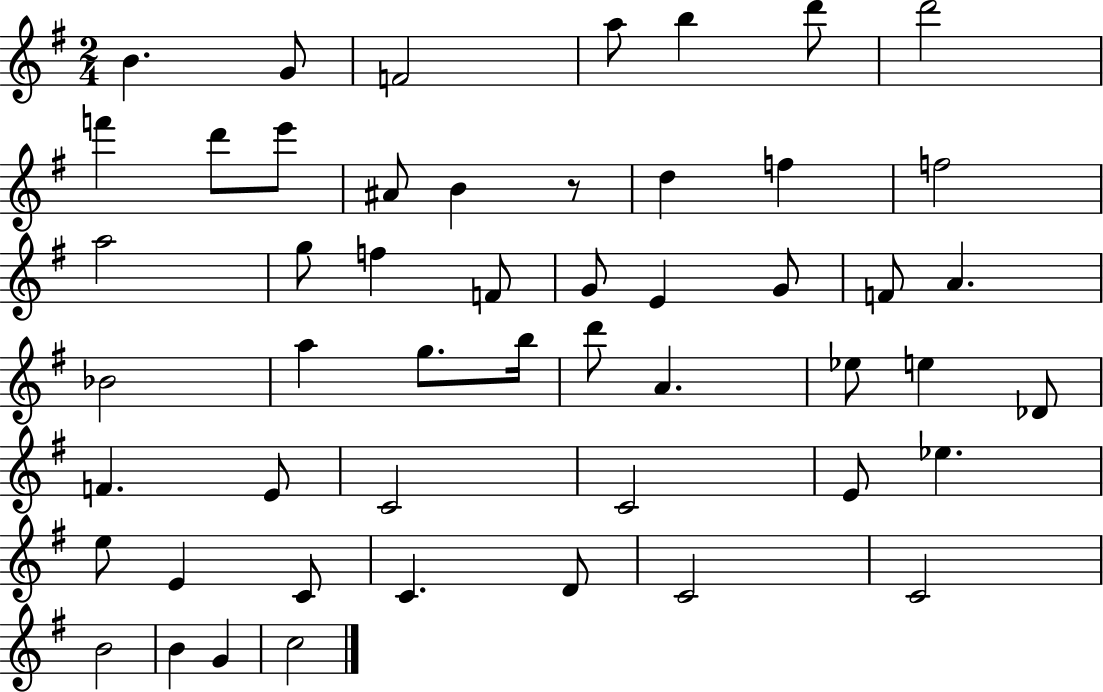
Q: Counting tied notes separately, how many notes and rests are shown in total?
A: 51